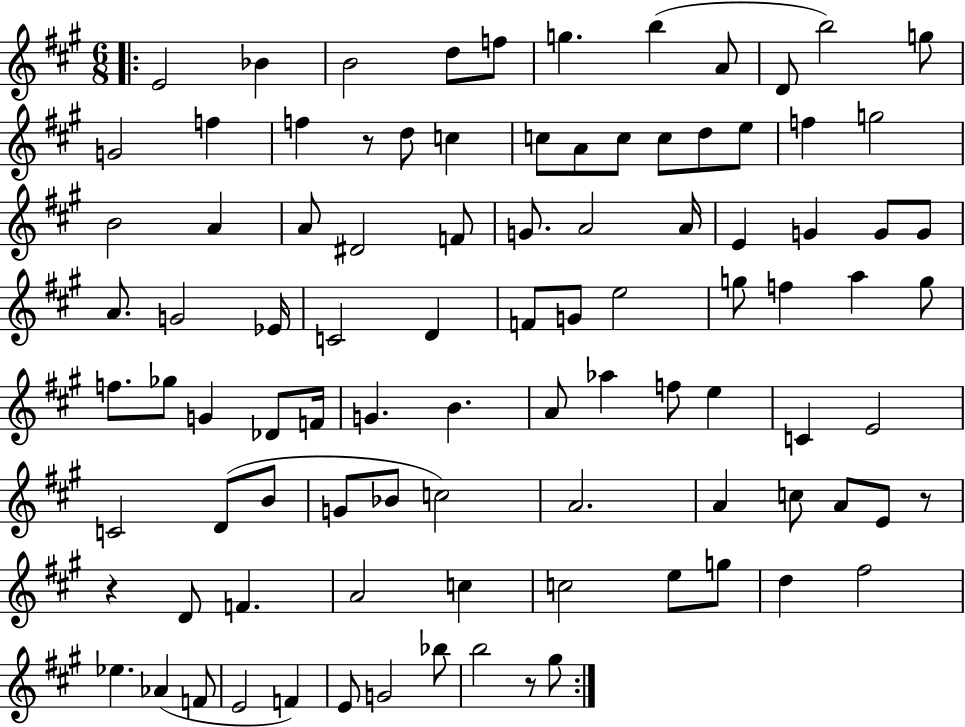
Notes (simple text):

E4/h Bb4/q B4/h D5/e F5/e G5/q. B5/q A4/e D4/e B5/h G5/e G4/h F5/q F5/q R/e D5/e C5/q C5/e A4/e C5/e C5/e D5/e E5/e F5/q G5/h B4/h A4/q A4/e D#4/h F4/e G4/e. A4/h A4/s E4/q G4/q G4/e G4/e A4/e. G4/h Eb4/s C4/h D4/q F4/e G4/e E5/h G5/e F5/q A5/q G5/e F5/e. Gb5/e G4/q Db4/e F4/s G4/q. B4/q. A4/e Ab5/q F5/e E5/q C4/q E4/h C4/h D4/e B4/e G4/e Bb4/e C5/h A4/h. A4/q C5/e A4/e E4/e R/e R/q D4/e F4/q. A4/h C5/q C5/h E5/e G5/e D5/q F#5/h Eb5/q. Ab4/q F4/e E4/h F4/q E4/e G4/h Bb5/e B5/h R/e G#5/e